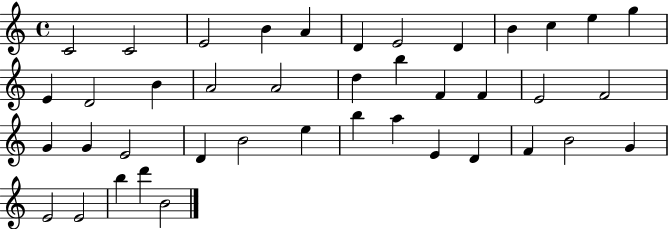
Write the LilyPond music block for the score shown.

{
  \clef treble
  \time 4/4
  \defaultTimeSignature
  \key c \major
  c'2 c'2 | e'2 b'4 a'4 | d'4 e'2 d'4 | b'4 c''4 e''4 g''4 | \break e'4 d'2 b'4 | a'2 a'2 | d''4 b''4 f'4 f'4 | e'2 f'2 | \break g'4 g'4 e'2 | d'4 b'2 e''4 | b''4 a''4 e'4 d'4 | f'4 b'2 g'4 | \break e'2 e'2 | b''4 d'''4 b'2 | \bar "|."
}